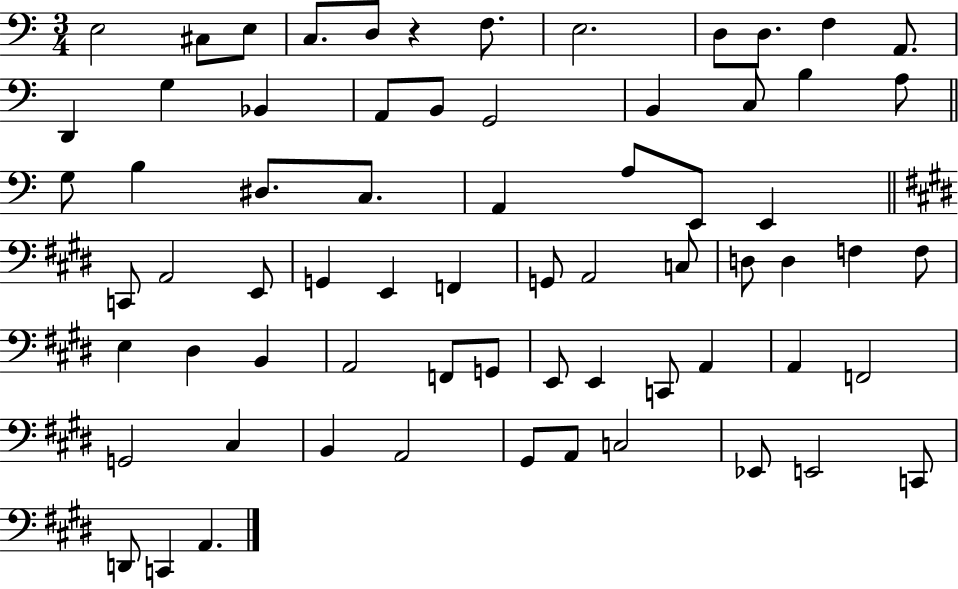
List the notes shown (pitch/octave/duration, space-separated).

E3/h C#3/e E3/e C3/e. D3/e R/q F3/e. E3/h. D3/e D3/e. F3/q A2/e. D2/q G3/q Bb2/q A2/e B2/e G2/h B2/q C3/e B3/q A3/e G3/e B3/q D#3/e. C3/e. A2/q A3/e E2/e E2/q C2/e A2/h E2/e G2/q E2/q F2/q G2/e A2/h C3/e D3/e D3/q F3/q F3/e E3/q D#3/q B2/q A2/h F2/e G2/e E2/e E2/q C2/e A2/q A2/q F2/h G2/h C#3/q B2/q A2/h G#2/e A2/e C3/h Eb2/e E2/h C2/e D2/e C2/q A2/q.